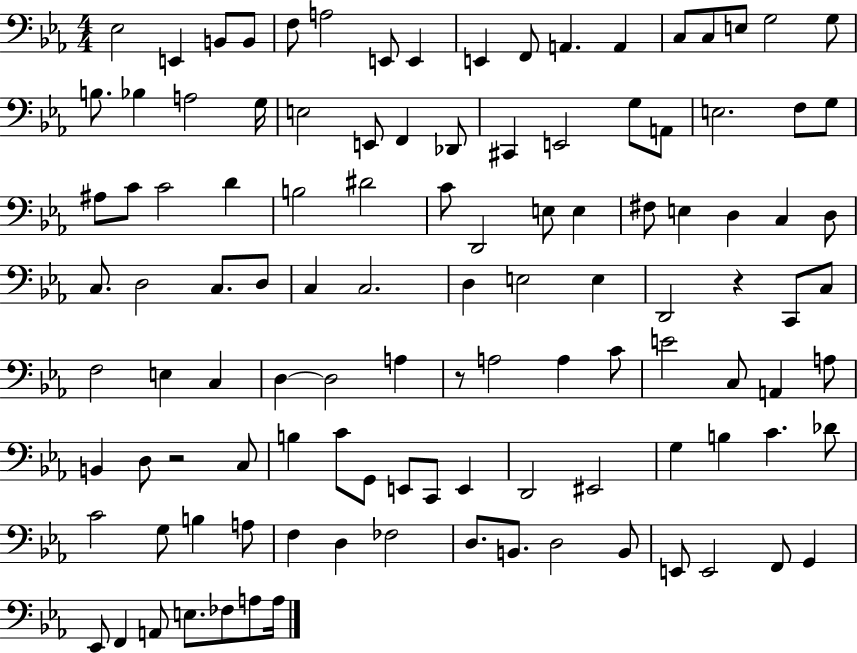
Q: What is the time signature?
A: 4/4